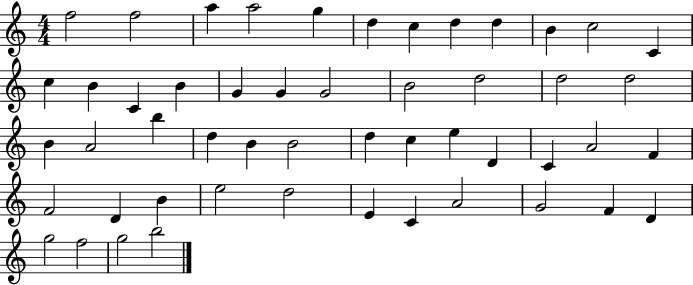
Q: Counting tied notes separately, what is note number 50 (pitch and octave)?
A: G5